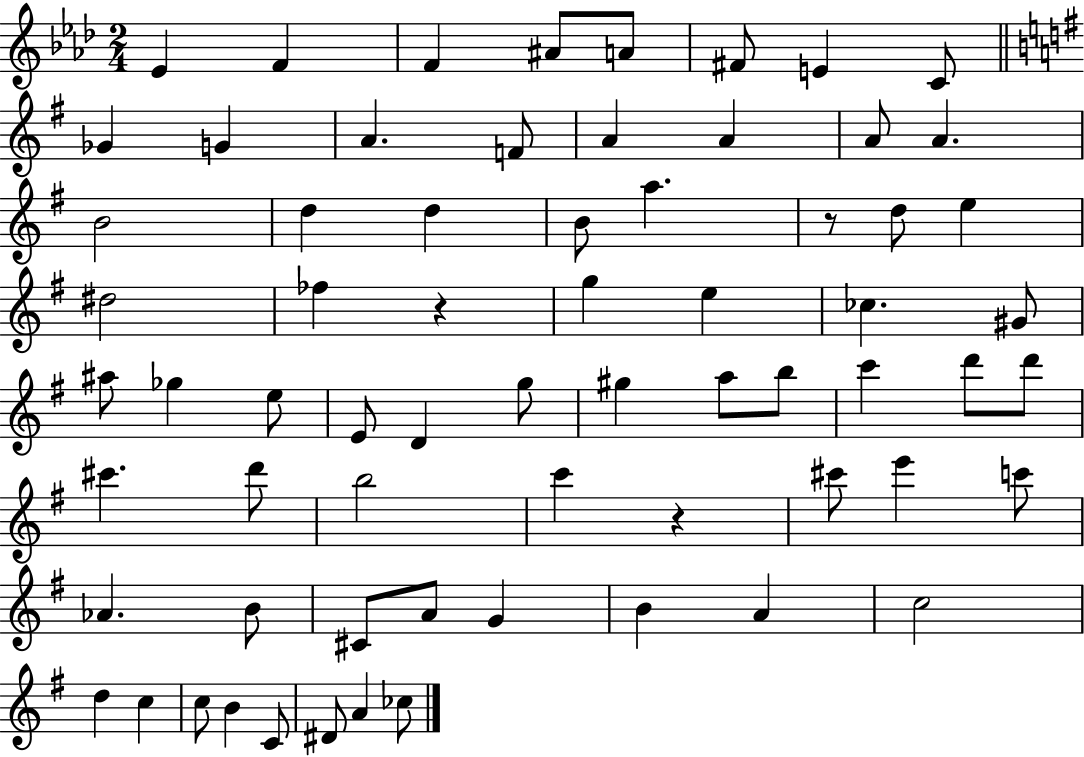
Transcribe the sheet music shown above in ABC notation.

X:1
T:
M:2/4
L:1/8
K:Ab
E2 F2 | F2 ^A =A | ^F =E2 C ||
K:Em
_G2 =G2 | A3 =F | A2 A2 | A A3 |
B4 | d2 d2 | B a3 | z d e2 |
^d4 | _f2 z2 | g2 e2 | _c3 ^G |
^a _g2 e | E D2 g | ^g2 a b | c'2 d' d' |
^c'3 d' | b4 | c'2 z2 | ^c' e'2 =c' |
_A3 B | ^C A G2 | B2 A2 | c4 |
d2 c2 | c B2 C | ^D A2 _c |]